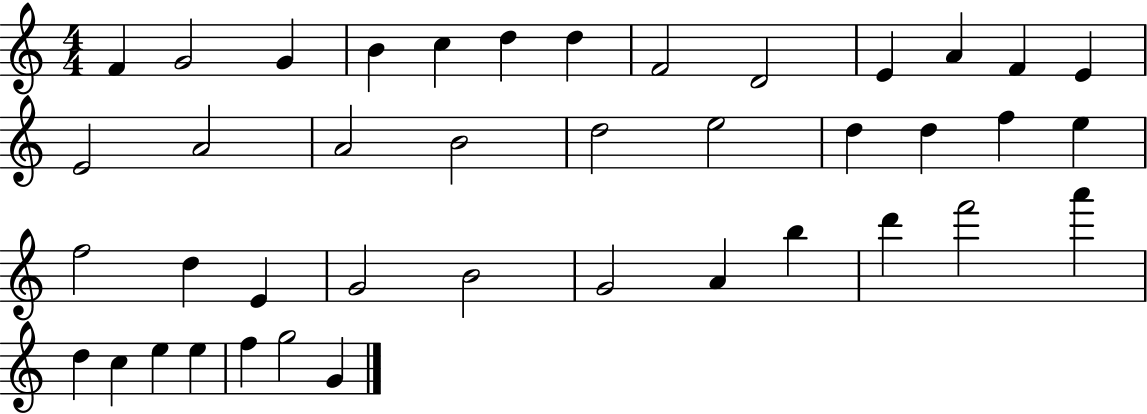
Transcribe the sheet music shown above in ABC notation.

X:1
T:
M:4/4
L:1/8
K:C
F2 G4 G2 | B2 c2 d2 d2 | F4 D4 | E2 A2 F2 E2 |
E4 A4 | A4 B4 | d4 e4 | d2 d2 f2 e2 |
f4 d2 E2 | G4 B4 | G4 A2 b2 | d'2 f'4 a'2 |
d2 c2 e2 e2 | f2 g4 G2 |]